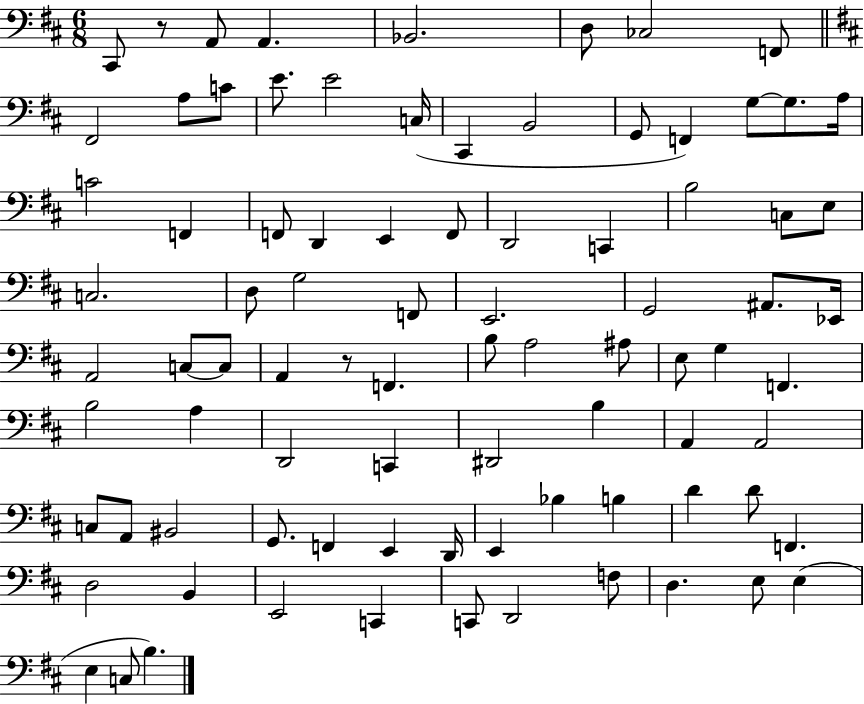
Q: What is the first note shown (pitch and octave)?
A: C#2